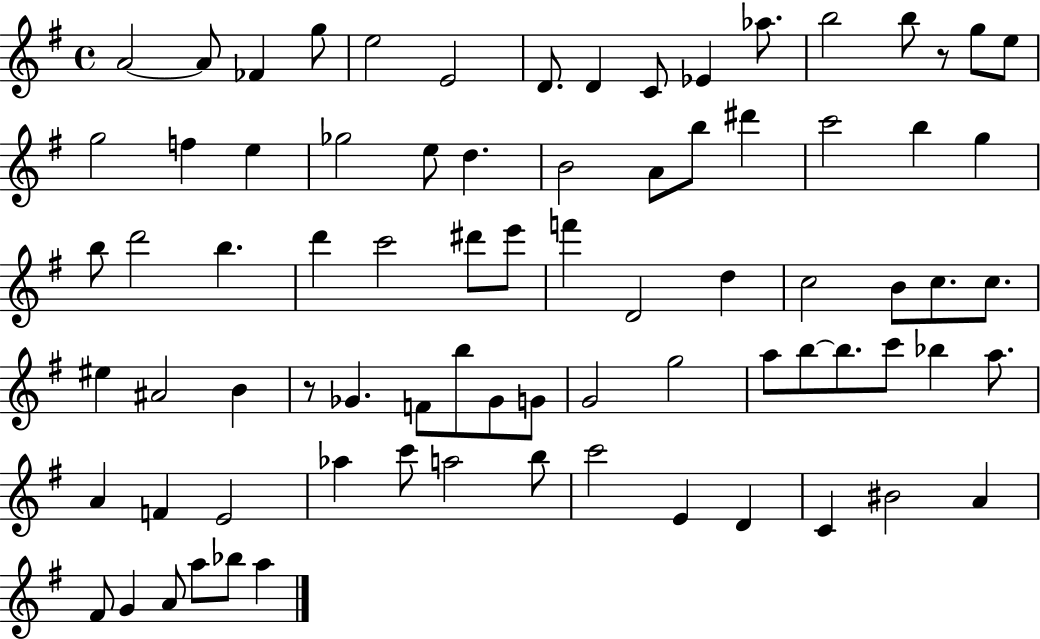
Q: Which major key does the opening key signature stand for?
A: G major